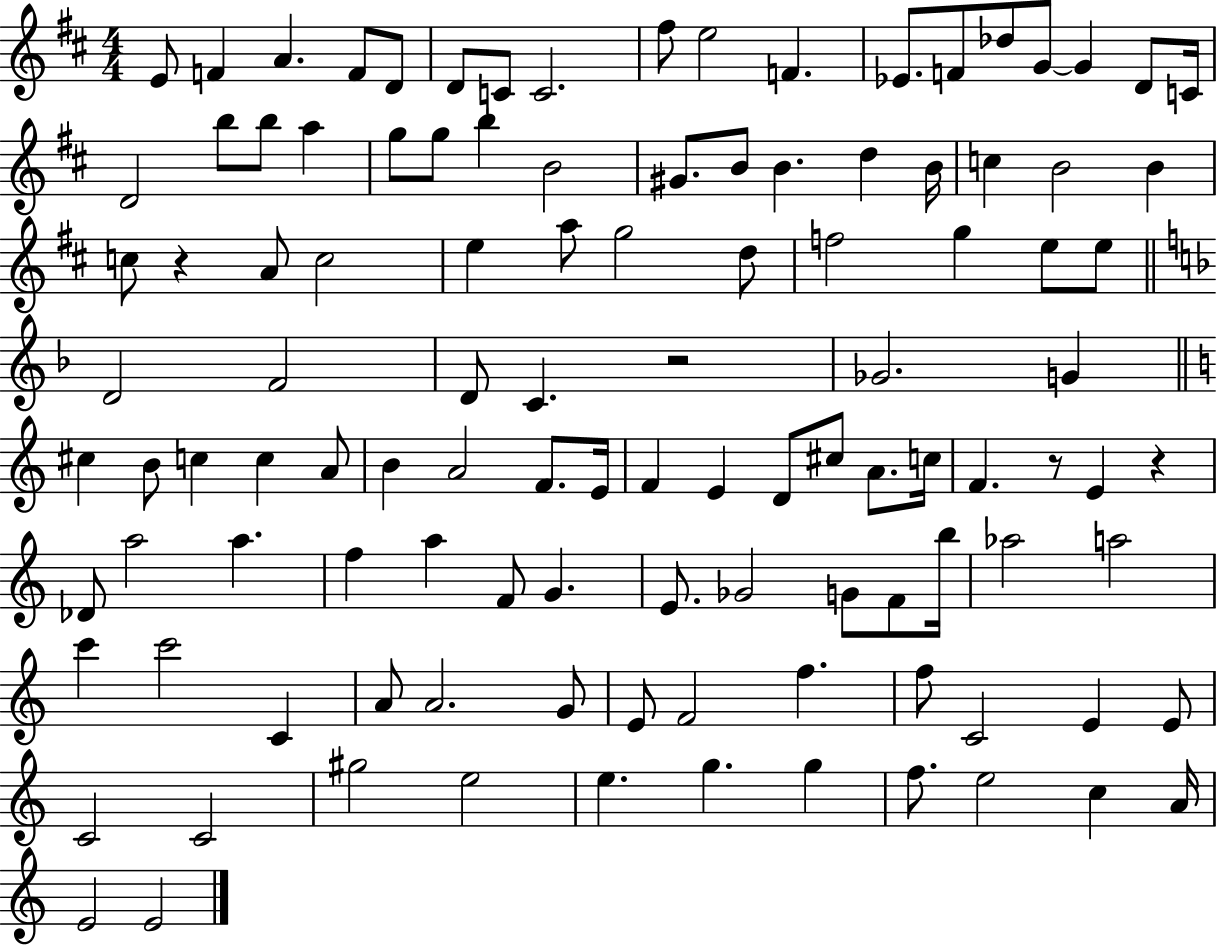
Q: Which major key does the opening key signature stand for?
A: D major